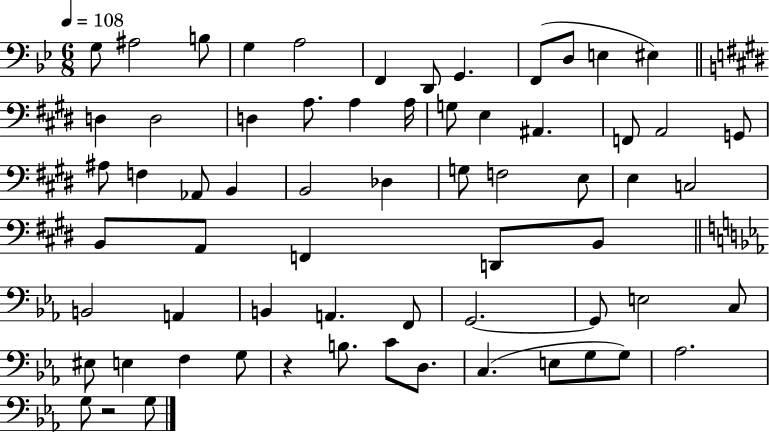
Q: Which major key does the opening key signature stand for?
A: Bb major